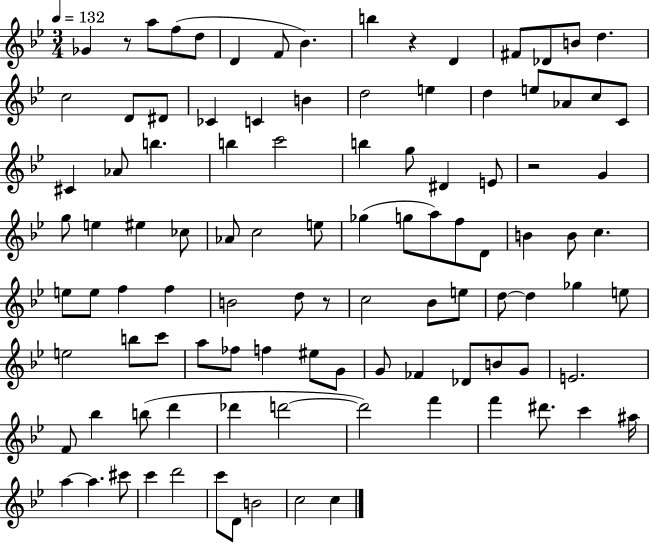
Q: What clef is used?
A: treble